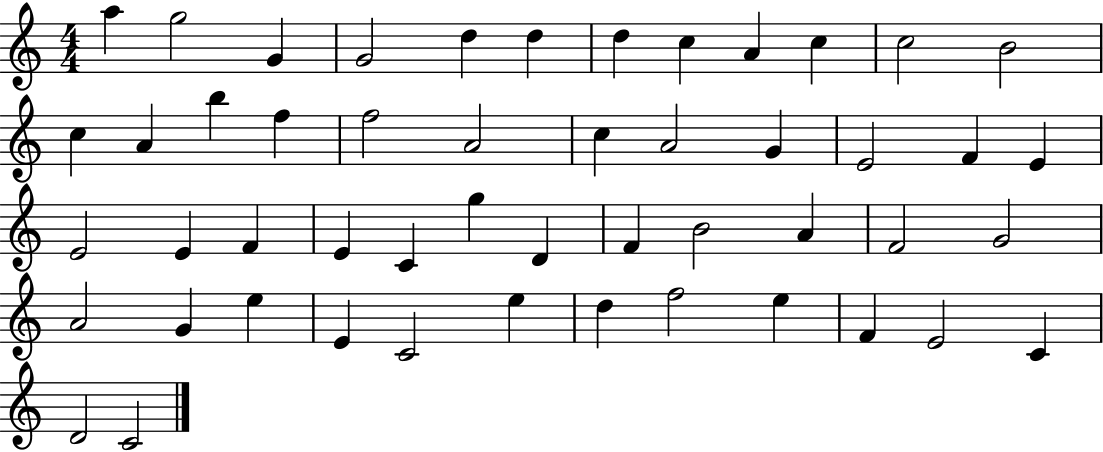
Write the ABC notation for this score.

X:1
T:
M:4/4
L:1/8
K:C
a2 g4 G2 | G4 d2 d2 | d2 c2 A2 c2 | c4 B4 |
c2 A2 b2 f2 | f4 A4 | c2 A4 G2 | E4 F2 E2 |
E4 E2 F2 | E2 C2 g2 D2 | F2 B4 A2 | F4 G4 |
A4 G2 e2 | E2 C4 e2 | d2 f4 e2 | F2 E4 C2 |
D4 C4 |]